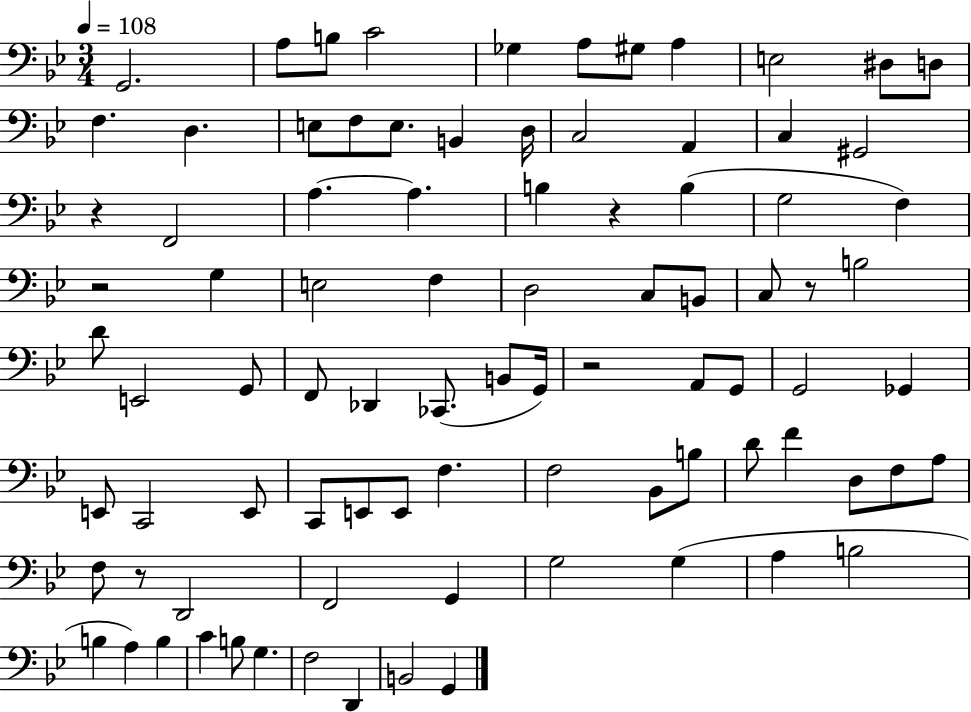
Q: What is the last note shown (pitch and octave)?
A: G2